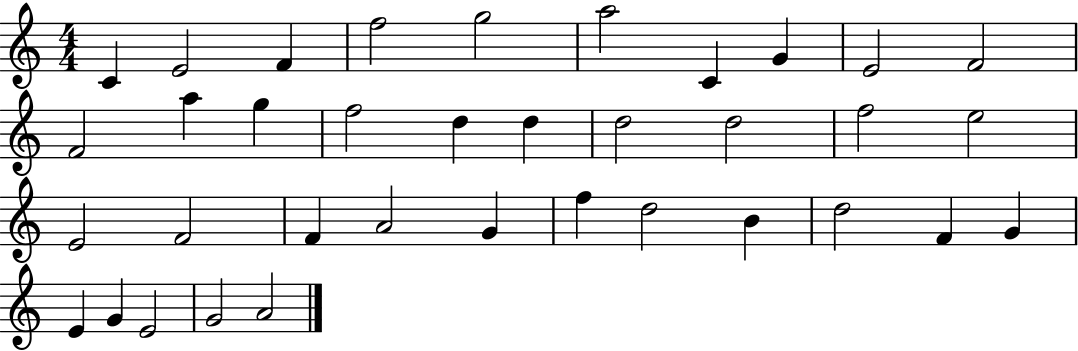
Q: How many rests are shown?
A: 0